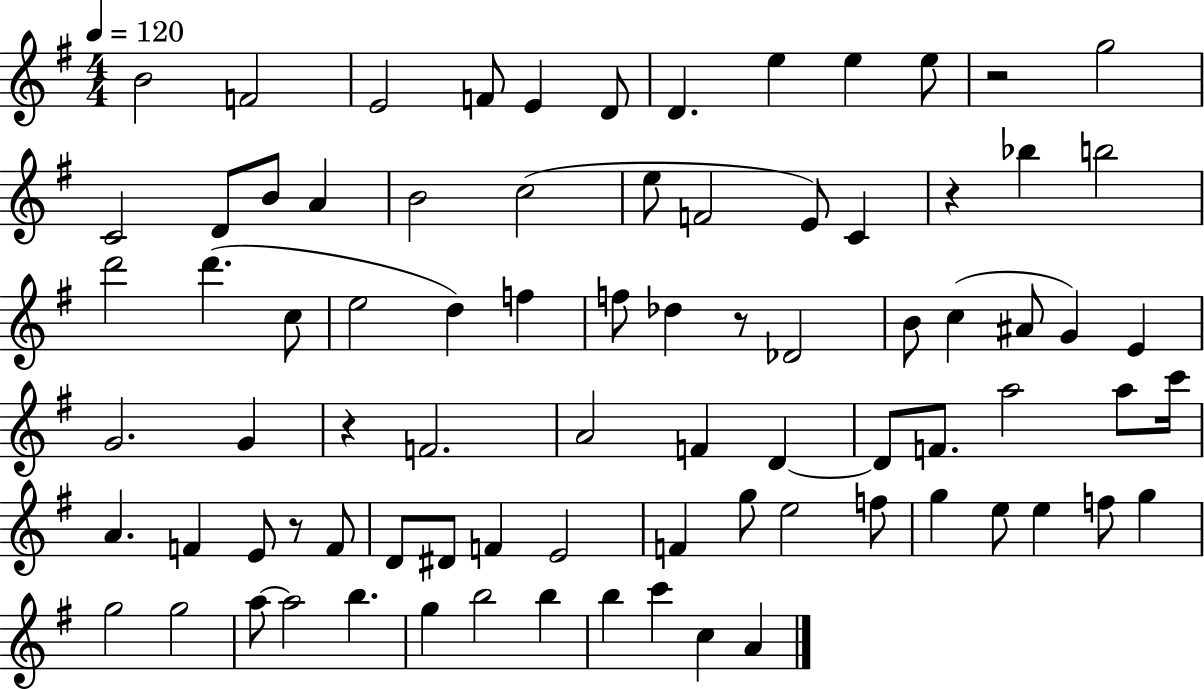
{
  \clef treble
  \numericTimeSignature
  \time 4/4
  \key g \major
  \tempo 4 = 120
  b'2 f'2 | e'2 f'8 e'4 d'8 | d'4. e''4 e''4 e''8 | r2 g''2 | \break c'2 d'8 b'8 a'4 | b'2 c''2( | e''8 f'2 e'8) c'4 | r4 bes''4 b''2 | \break d'''2 d'''4.( c''8 | e''2 d''4) f''4 | f''8 des''4 r8 des'2 | b'8 c''4( ais'8 g'4) e'4 | \break g'2. g'4 | r4 f'2. | a'2 f'4 d'4~ | d'8 f'8. a''2 a''8 c'''16 | \break a'4. f'4 e'8 r8 f'8 | d'8 dis'8 f'4 e'2 | f'4 g''8 e''2 f''8 | g''4 e''8 e''4 f''8 g''4 | \break g''2 g''2 | a''8~ a''2 b''4. | g''4 b''2 b''4 | b''4 c'''4 c''4 a'4 | \break \bar "|."
}